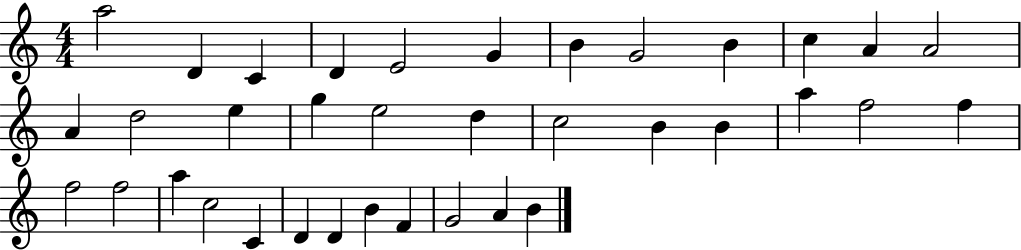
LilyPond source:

{
  \clef treble
  \numericTimeSignature
  \time 4/4
  \key c \major
  a''2 d'4 c'4 | d'4 e'2 g'4 | b'4 g'2 b'4 | c''4 a'4 a'2 | \break a'4 d''2 e''4 | g''4 e''2 d''4 | c''2 b'4 b'4 | a''4 f''2 f''4 | \break f''2 f''2 | a''4 c''2 c'4 | d'4 d'4 b'4 f'4 | g'2 a'4 b'4 | \break \bar "|."
}